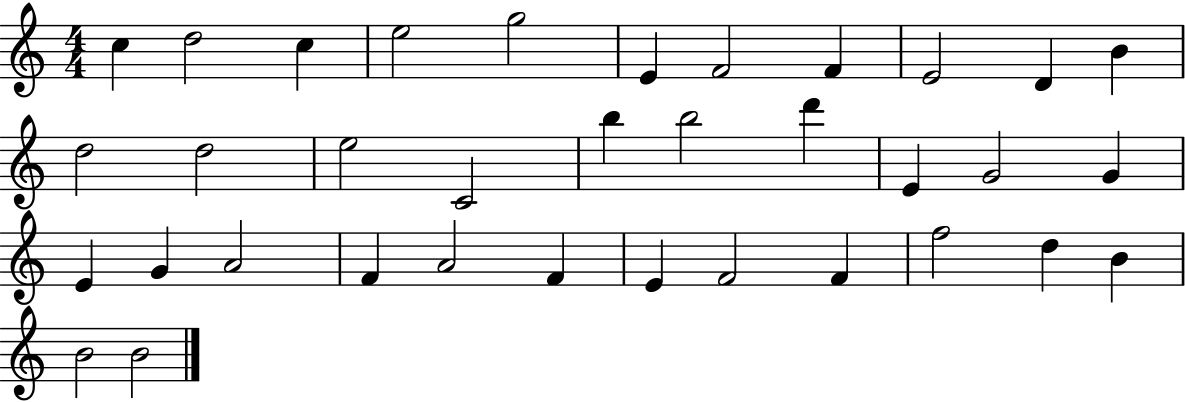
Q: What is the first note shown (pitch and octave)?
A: C5